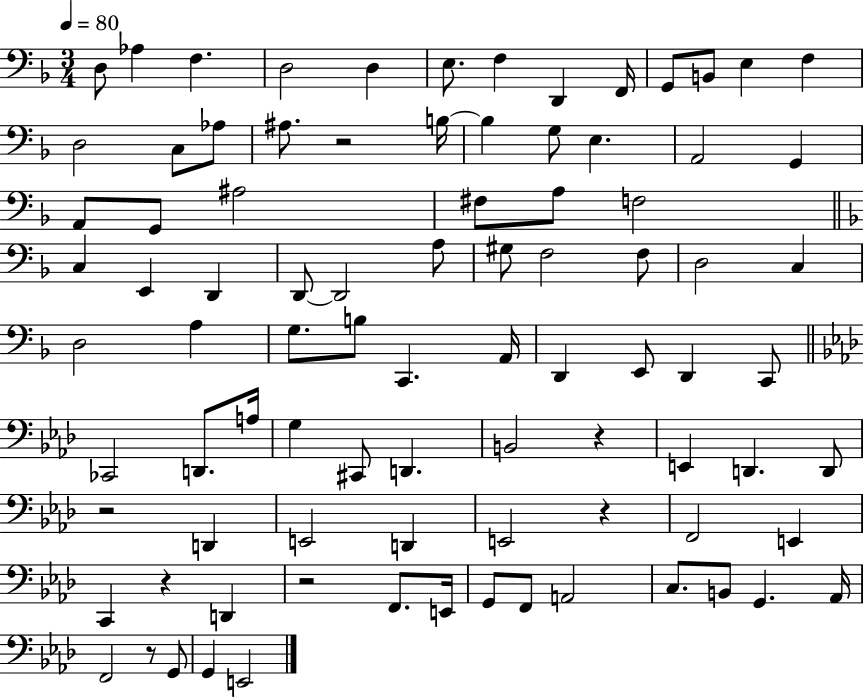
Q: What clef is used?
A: bass